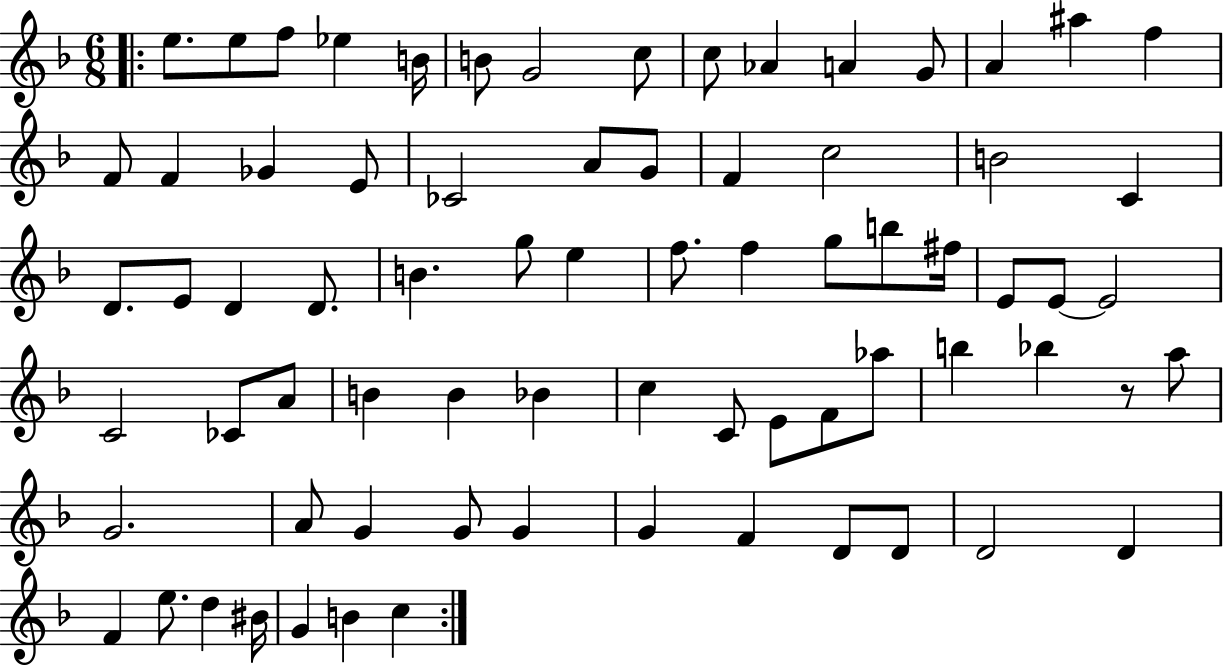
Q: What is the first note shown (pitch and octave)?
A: E5